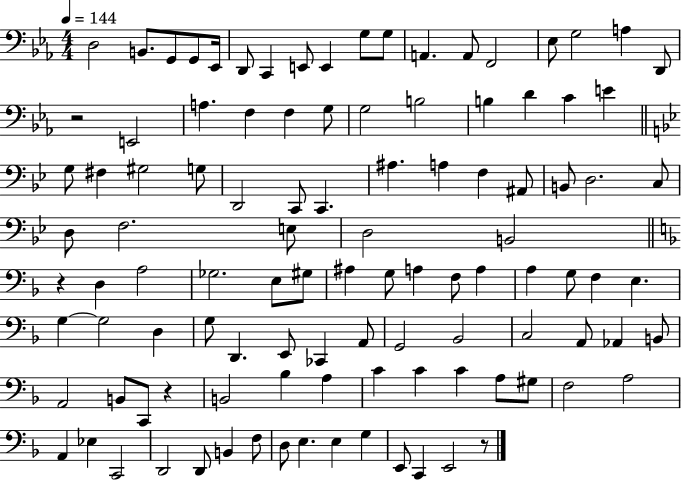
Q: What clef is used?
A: bass